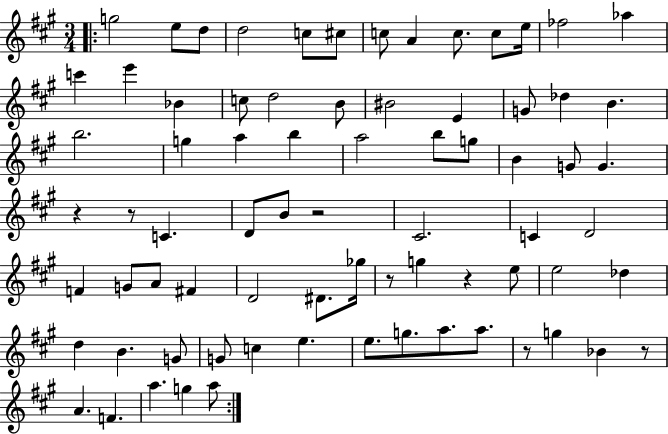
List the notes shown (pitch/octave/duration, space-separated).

G5/h E5/e D5/e D5/h C5/e C#5/e C5/e A4/q C5/e. C5/e E5/s Fb5/h Ab5/q C6/q E6/q Bb4/q C5/e D5/h B4/e B#4/h E4/q G4/e Db5/q B4/q. B5/h. G5/q A5/q B5/q A5/h B5/e G5/e B4/q G4/e G4/q. R/q R/e C4/q. D4/e B4/e R/h C#4/h. C4/q D4/h F4/q G4/e A4/e F#4/q D4/h D#4/e. Gb5/s R/e G5/q R/q E5/e E5/h Db5/q D5/q B4/q. G4/e G4/e C5/q E5/q. E5/e. G5/e. A5/e. A5/e. R/e G5/q Bb4/q R/e A4/q. F4/q. A5/q. G5/q A5/e